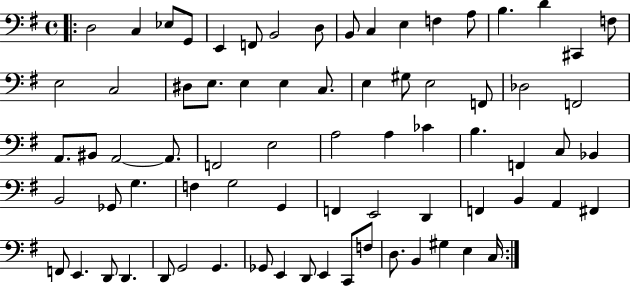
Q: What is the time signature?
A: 4/4